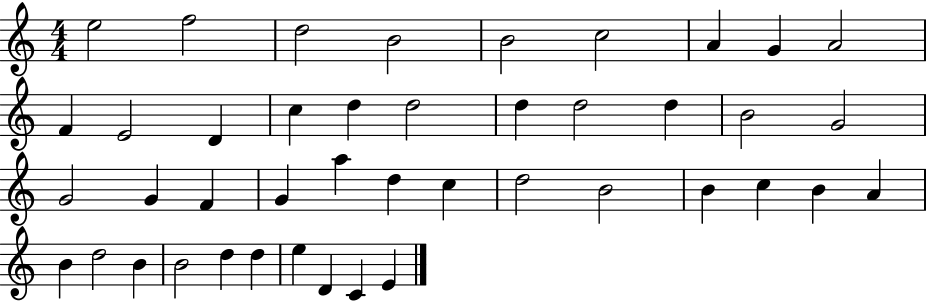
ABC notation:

X:1
T:
M:4/4
L:1/8
K:C
e4 f4 | d4 B4 | B4 c4 | A2 G2 A4 |
F2 E4 D2 | c2 d2 d4 | d2 d4 d2 | B4 G4 |
G4 G2 F2 | G2 a2 d2 c2 | d4 B4 | B2 c2 B2 A2 |
B2 d4 B2 | B4 d2 d2 | e2 D2 C2 E2 |]